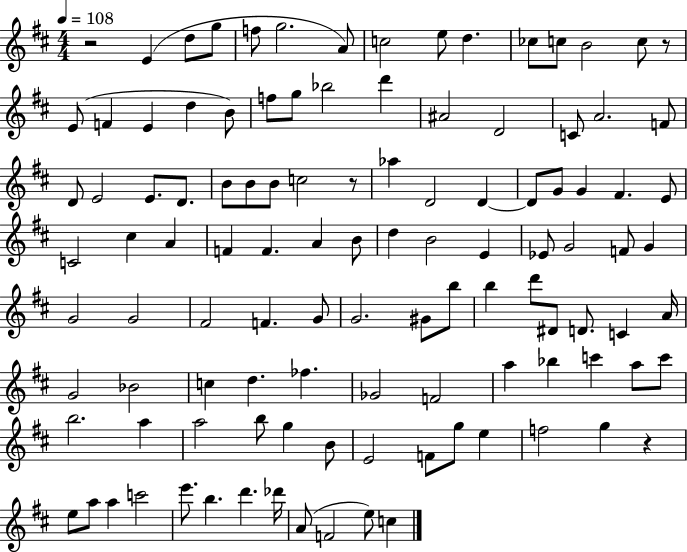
{
  \clef treble
  \numericTimeSignature
  \time 4/4
  \key d \major
  \tempo 4 = 108
  r2 e'4( d''8 g''8 | f''8 g''2. a'8) | c''2 e''8 d''4. | ces''8 c''8 b'2 c''8 r8 | \break e'8( f'4 e'4 d''4 b'8) | f''8 g''8 bes''2 d'''4 | ais'2 d'2 | c'8 a'2. f'8 | \break d'8 e'2 e'8. d'8. | b'8 b'8 b'8 c''2 r8 | aes''4 d'2 d'4~ | d'8 g'8 g'4 fis'4. e'8 | \break c'2 cis''4 a'4 | f'4 f'4. a'4 b'8 | d''4 b'2 e'4 | ees'8 g'2 f'8 g'4 | \break g'2 g'2 | fis'2 f'4. g'8 | g'2. gis'8 b''8 | b''4 d'''8 dis'8 d'8. c'4 a'16 | \break g'2 bes'2 | c''4 d''4. fes''4. | ges'2 f'2 | a''4 bes''4 c'''4 a''8 c'''8 | \break b''2. a''4 | a''2 b''8 g''4 b'8 | e'2 f'8 g''8 e''4 | f''2 g''4 r4 | \break e''8 a''8 a''4 c'''2 | e'''8. b''4. d'''4. des'''16 | a'8( f'2 e''8) c''4 | \bar "|."
}